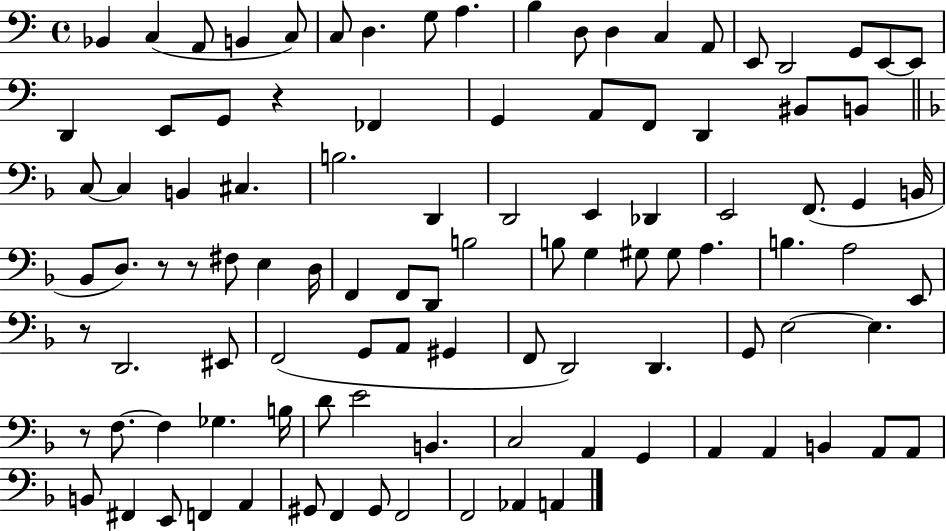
{
  \clef bass
  \time 4/4
  \defaultTimeSignature
  \key c \major
  bes,4 c4( a,8 b,4 c8) | c8 d4. g8 a4. | b4 d8 d4 c4 a,8 | e,8 d,2 g,8 e,8~ e,8 | \break d,4 e,8 g,8 r4 fes,4 | g,4 a,8 f,8 d,4 bis,8 b,8 | \bar "||" \break \key f \major c8~ c4 b,4 cis4. | b2. d,4 | d,2 e,4 des,4 | e,2 f,8.( g,4 b,16 | \break bes,8 d8.) r8 r8 fis8 e4 d16 | f,4 f,8 d,8 b2 | b8 g4 gis8 gis8 a4. | b4. a2 e,8 | \break r8 d,2. eis,8 | f,2( g,8 a,8 gis,4 | f,8 d,2) d,4. | g,8 e2~ e4. | \break r8 f8.~ f4 ges4. b16 | d'8 e'2 b,4. | c2 a,4 g,4 | a,4 a,4 b,4 a,8 a,8 | \break b,8 fis,4 e,8 f,4 a,4 | gis,8 f,4 gis,8 f,2 | f,2 aes,4 a,4 | \bar "|."
}